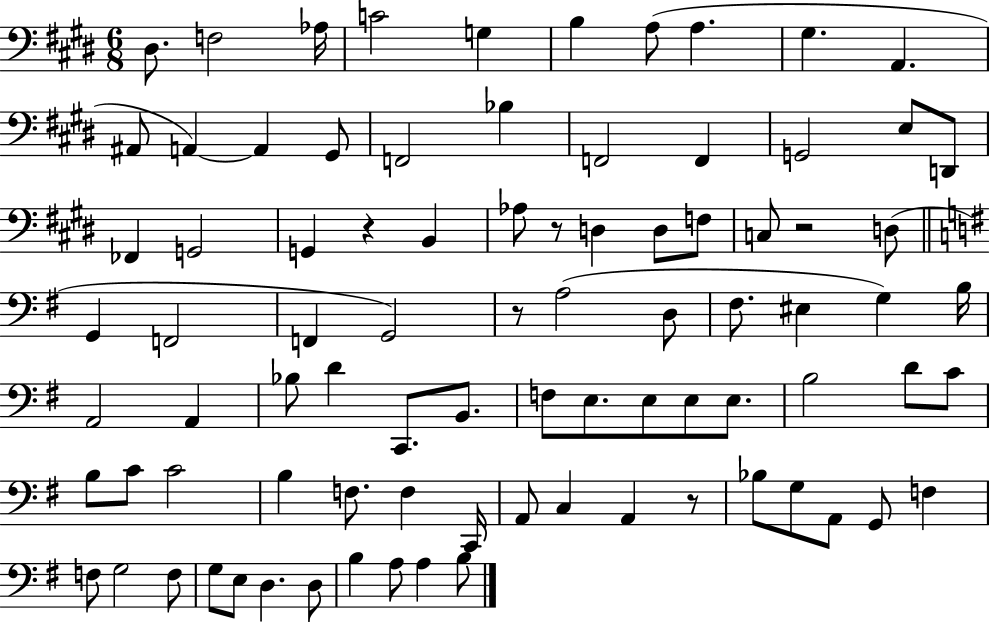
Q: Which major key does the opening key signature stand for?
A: E major